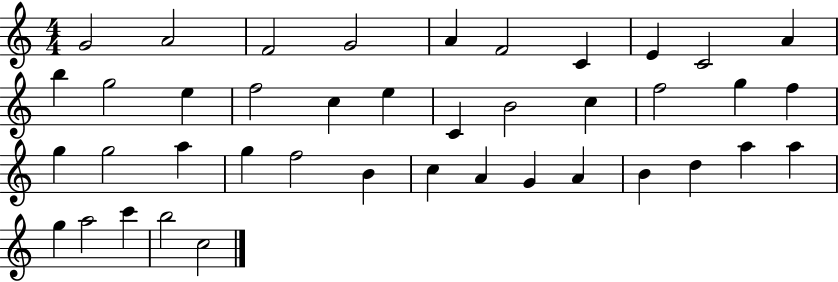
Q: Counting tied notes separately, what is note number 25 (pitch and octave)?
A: A5